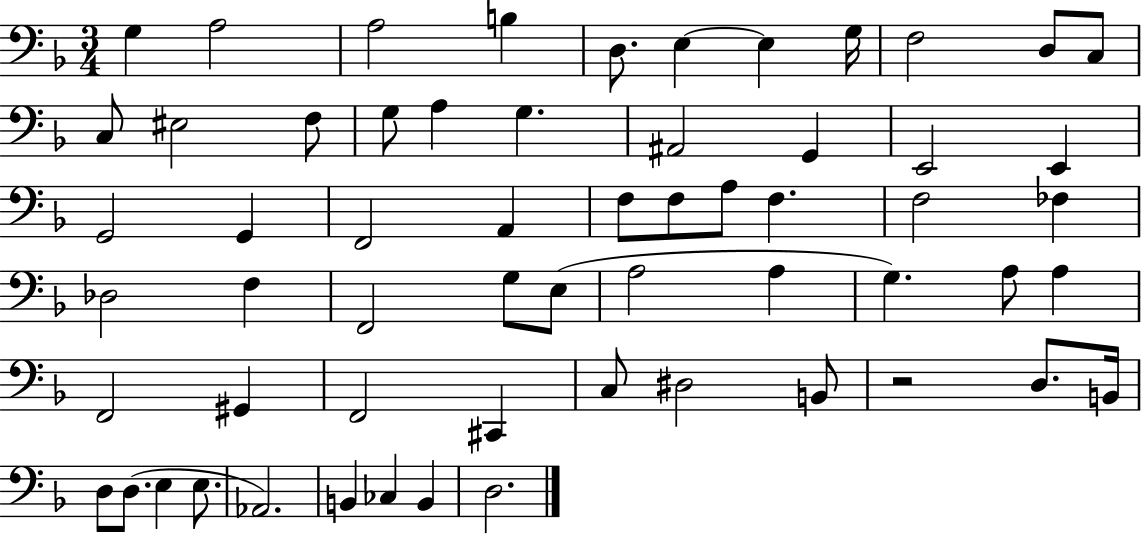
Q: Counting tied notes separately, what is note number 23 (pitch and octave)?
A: G2